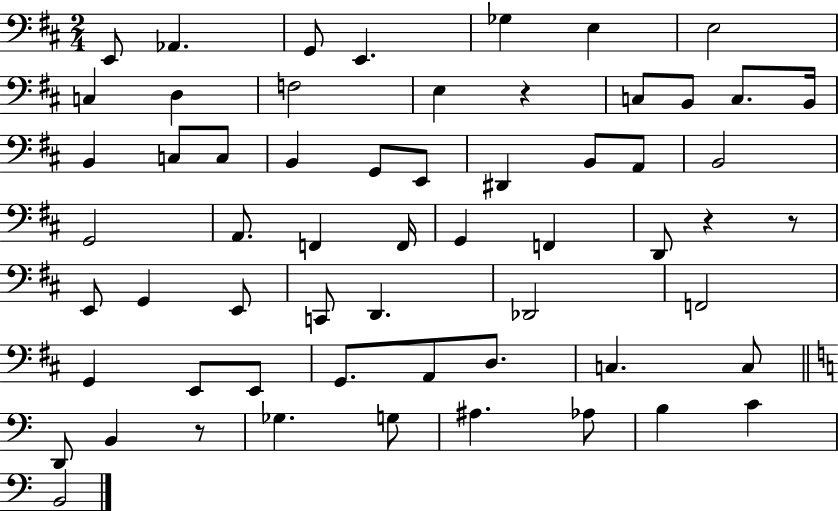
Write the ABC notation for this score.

X:1
T:
M:2/4
L:1/8
K:D clef=bass
E,, _A,,3 | G,, E,,3 | _G,2 E,2 | E,4 |
=C,2 D,2 | =F,4 | E,2 z2 | =C, B,, =C,3/2 B,,/2 |
B,,2 =C, =C, | B,,2 G,, E,, | ^D,,2 B,, A,, | B,,4 |
G,,4 | A,,3/2 =F,,2 =F,,/2 | G,,2 =F,,2 | D,, z2 z |
E,, G,,2 E,, | =C,, D,,3 | _D,,4 | =F,,4 |
G,,2 E,, E,, | G,,3/2 A,, D,3/2 | =C,3 =C, ||
K:Am clef=bass
D,, B,,2 z | _G,3 =G, | ^A,3 _A, | B,2 C2 |
B,,4 |]